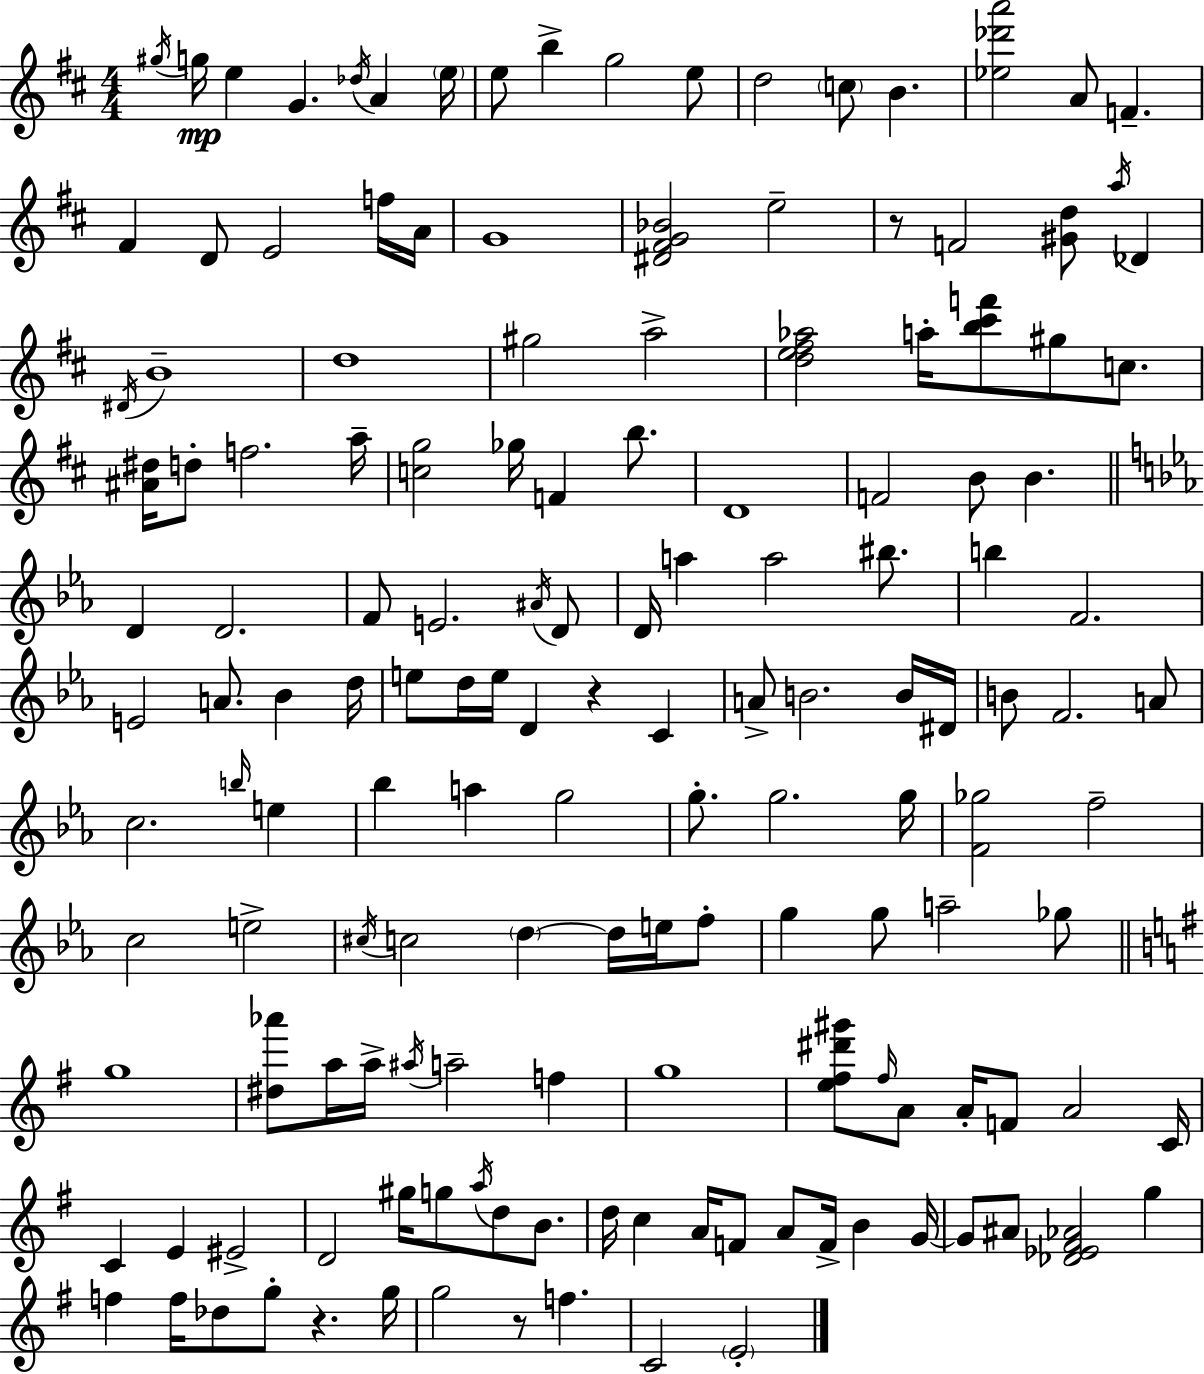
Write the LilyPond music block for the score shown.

{
  \clef treble
  \numericTimeSignature
  \time 4/4
  \key d \major
  \acciaccatura { gis''16 }\mp g''16 e''4 g'4. \acciaccatura { des''16 } a'4 \parenthesize e''16 | e''8 b''4-> g''2 e''8 | d''2 \parenthesize c''8 b'4. | <ees'' des''' a'''>2 a'8 f'4.-- | \break fis'4 d'8 e'2 f''16 a'16 | g'1 | <dis' fis' g' bes'>2 e''2-- | r8 f'2 <gis' d''>8 \acciaccatura { a''16 } des'4 | \break \acciaccatura { dis'16 } b'1-- | d''1 | gis''2 a''2-> | <d'' e'' fis'' aes''>2 a''16-. <b'' cis''' f'''>8 gis''8 c''8. | \break <ais' dis''>16 d''8-. f''2. a''16-- | <c'' g''>2 ges''16 f'4 b''8. | d'1 | f'2 b'8 b'4. | \break \bar "||" \break \key ees \major d'4 d'2. | f'8 e'2. \acciaccatura { ais'16 } d'8 | d'16 a''4 a''2 bis''8. | b''4 f'2. | \break e'2 a'8. bes'4 d''16 | e''8 d''16 e''16 d'4 r4 c'4 | a'8-> b'2. b'16 dis'16 | b'8 f'2. a'8 | \break c''2. \grace { b''16 } e''4 | bes''4 a''4 g''2 | g''8.-. g''2. g''16 | <f' ges''>2 f''2-- | \break c''2 e''2-> | \acciaccatura { cis''16 } c''2 \parenthesize d''4~ d''16 e''16 f''8-. | g''4 g''8 a''2-- ges''8 | \bar "||" \break \key e \minor g''1 | <dis'' aes'''>8 a''16 a''16-> \acciaccatura { ais''16 } a''2-- f''4 | g''1 | <e'' fis'' dis''' gis'''>8 \grace { fis''16 } a'8 a'16-. f'8 a'2 c'16 | \break c'4 e'4 eis'2-> | d'2 gis''16 g''8 \acciaccatura { a''16 } d''8 b'8. | d''16 c''4 a'16 f'8 a'8 f'16-> b'4 g'16~ | g'8 ais'8 <des' ees' fis' aes'>2 g''4 | \break f''4 f''16 des''8 g''8-. r4. g''16 | g''2 r8 f''4. | c'2 \parenthesize e'2-. | \bar "|."
}